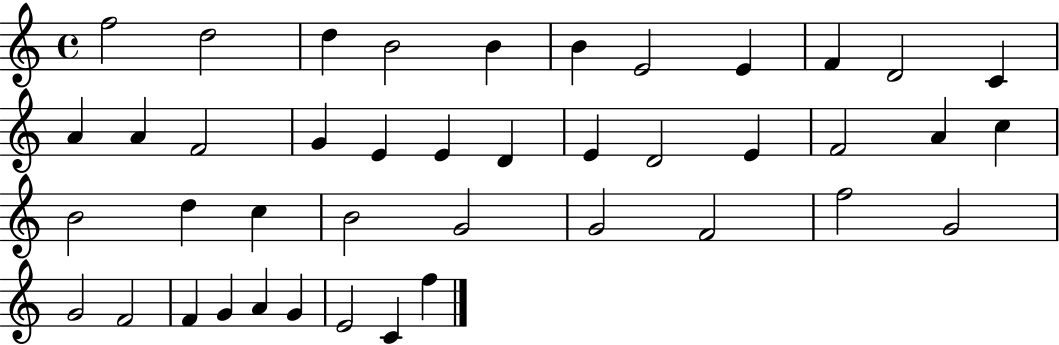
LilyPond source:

{
  \clef treble
  \time 4/4
  \defaultTimeSignature
  \key c \major
  f''2 d''2 | d''4 b'2 b'4 | b'4 e'2 e'4 | f'4 d'2 c'4 | \break a'4 a'4 f'2 | g'4 e'4 e'4 d'4 | e'4 d'2 e'4 | f'2 a'4 c''4 | \break b'2 d''4 c''4 | b'2 g'2 | g'2 f'2 | f''2 g'2 | \break g'2 f'2 | f'4 g'4 a'4 g'4 | e'2 c'4 f''4 | \bar "|."
}